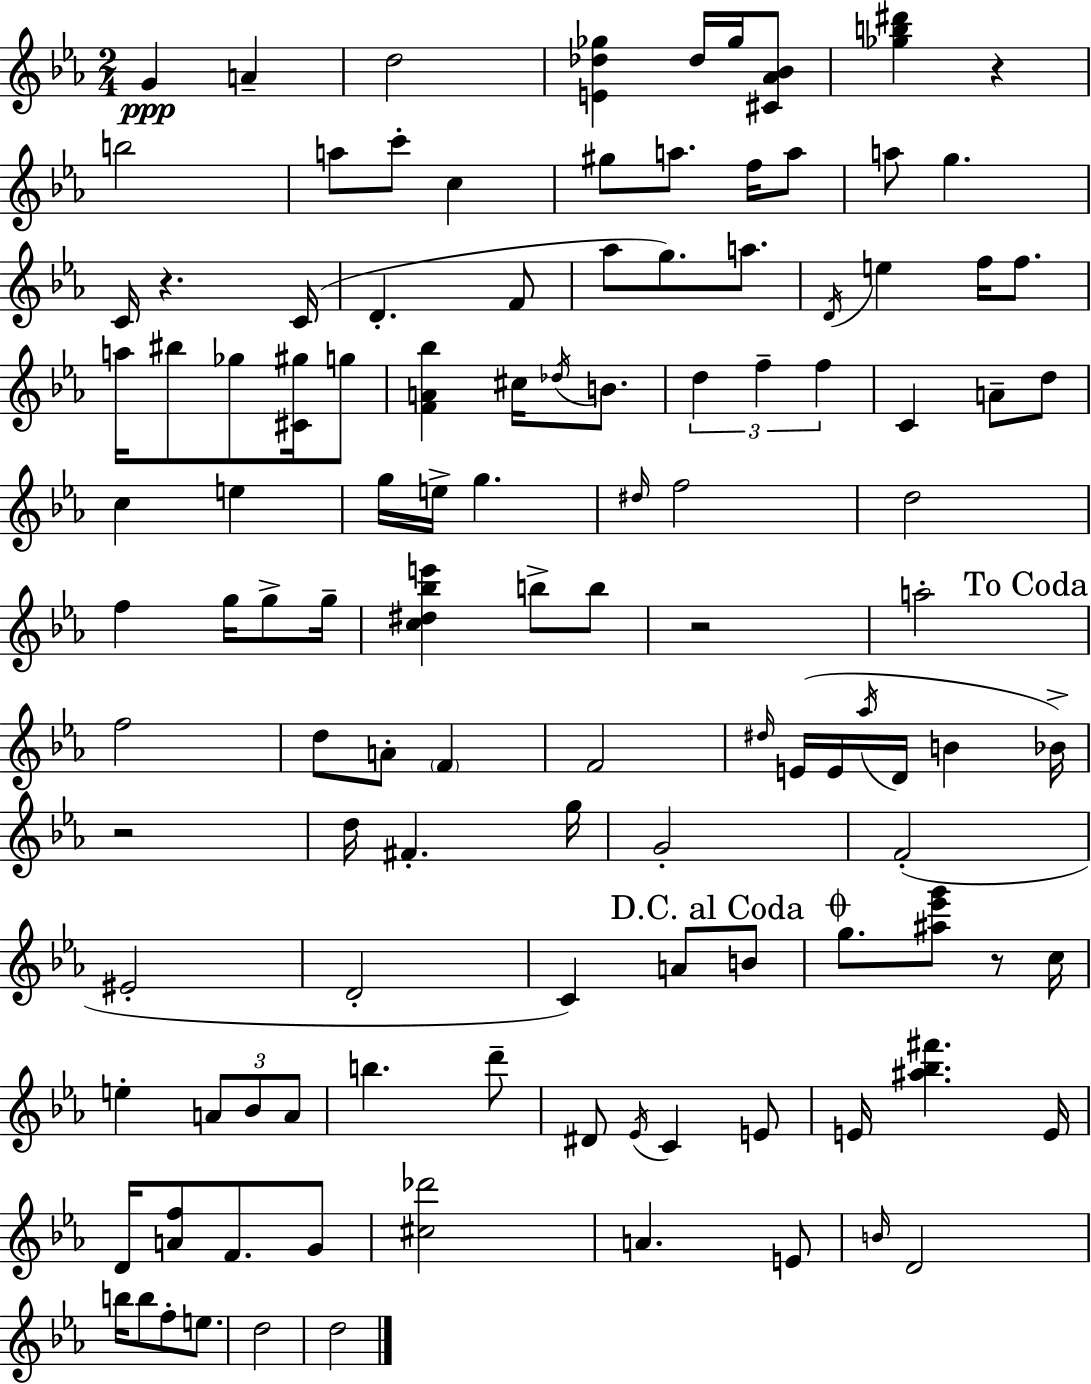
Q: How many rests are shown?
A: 5